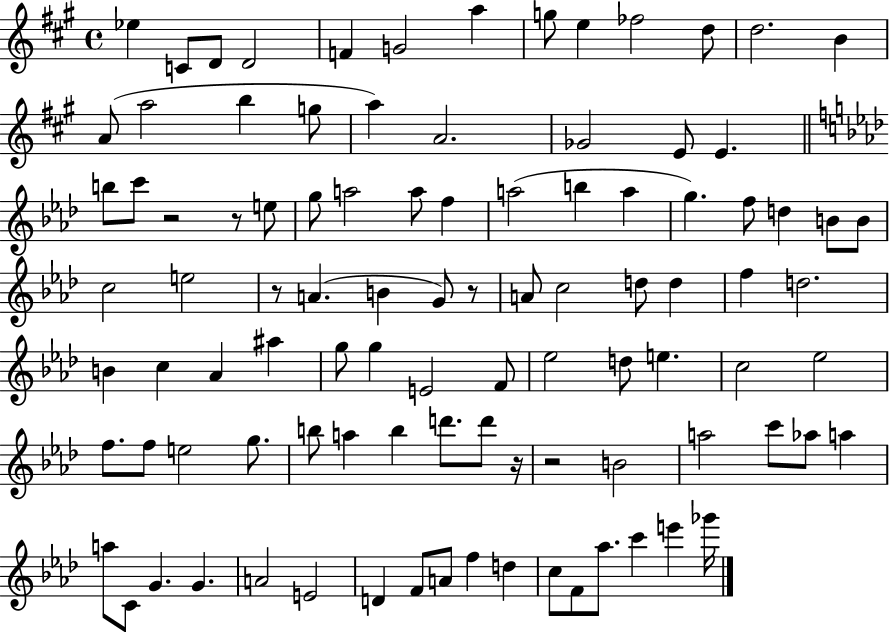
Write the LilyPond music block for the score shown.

{
  \clef treble
  \time 4/4
  \defaultTimeSignature
  \key a \major
  ees''4 c'8 d'8 d'2 | f'4 g'2 a''4 | g''8 e''4 fes''2 d''8 | d''2. b'4 | \break a'8( a''2 b''4 g''8 | a''4) a'2. | ges'2 e'8 e'4. | \bar "||" \break \key aes \major b''8 c'''8 r2 r8 e''8 | g''8 a''2 a''8 f''4 | a''2( b''4 a''4 | g''4.) f''8 d''4 b'8 b'8 | \break c''2 e''2 | r8 a'4.( b'4 g'8) r8 | a'8 c''2 d''8 d''4 | f''4 d''2. | \break b'4 c''4 aes'4 ais''4 | g''8 g''4 e'2 f'8 | ees''2 d''8 e''4. | c''2 ees''2 | \break f''8. f''8 e''2 g''8. | b''8 a''4 b''4 d'''8. d'''8 r16 | r2 b'2 | a''2 c'''8 aes''8 a''4 | \break a''8 c'8 g'4. g'4. | a'2 e'2 | d'4 f'8 a'8 f''4 d''4 | c''8 f'8 aes''8. c'''4 e'''4 ges'''16 | \break \bar "|."
}